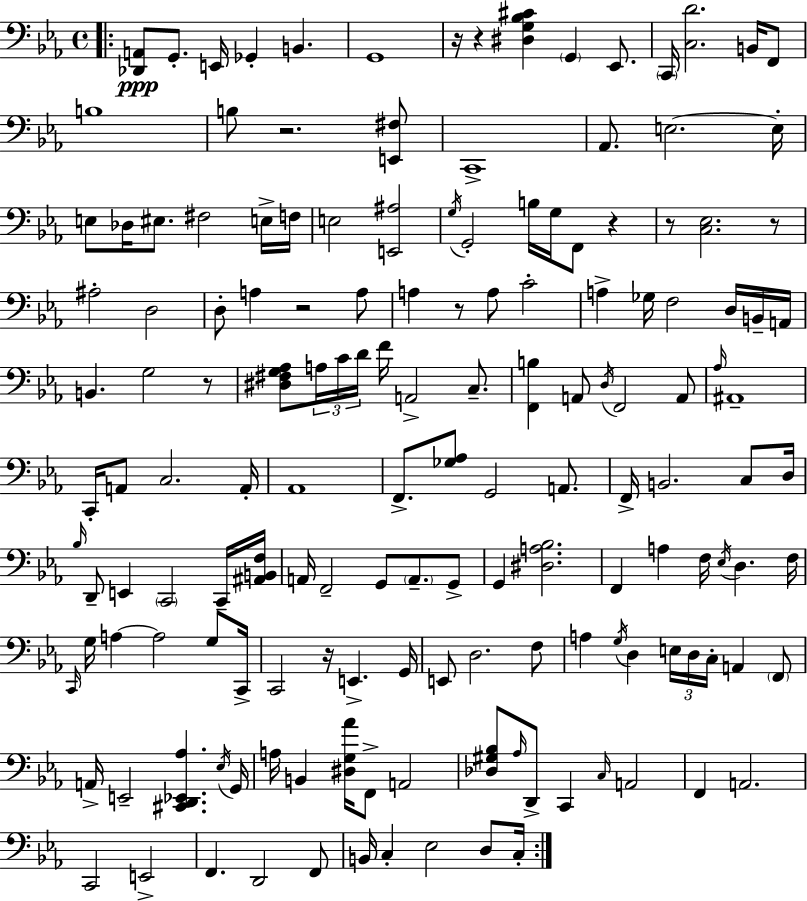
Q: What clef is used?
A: bass